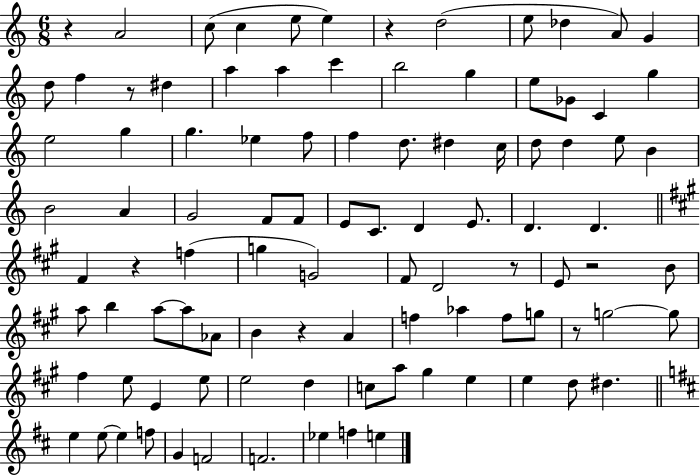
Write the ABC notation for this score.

X:1
T:
M:6/8
L:1/8
K:C
z2 A4 | (c c2 e e2) | z2 (d4 | e _d2 A) G2 |
d f2 z ^d2 | a2 a2 c'2 | b4 g2 | e _G C2 =g2 |
e4 g2 | g3 _e2 f | f2 d3/2 ^d2 c/2 | d d2 e B2 |
B4 A2 | G4 F F | E C3/2 D2 E3/2 | D3 D3 ||
K:A
F2 z2 (=f2 | =g2 =G4) | F D4 z | E z4 B |
a b2 a- a _A | B2 z2 A2 | =f2 _a2 =f =g | z =g4- =g |
f2 e E2 e | e4 d2 | =c a g2 e2 | e2 d ^d3 ||
K:Bm
e2 e- e2 =f | G2 =F4 | =F6 | _e2 =f2 =e2 |]